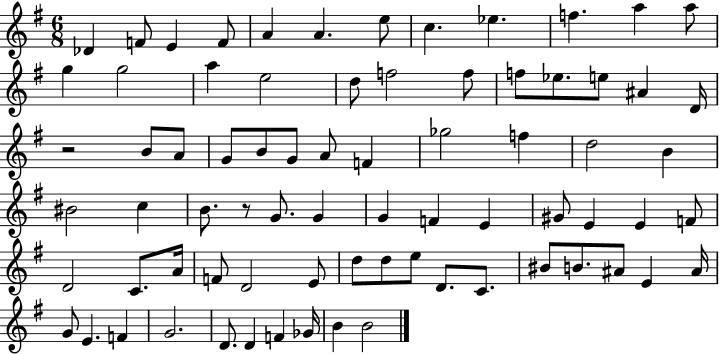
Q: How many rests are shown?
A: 2